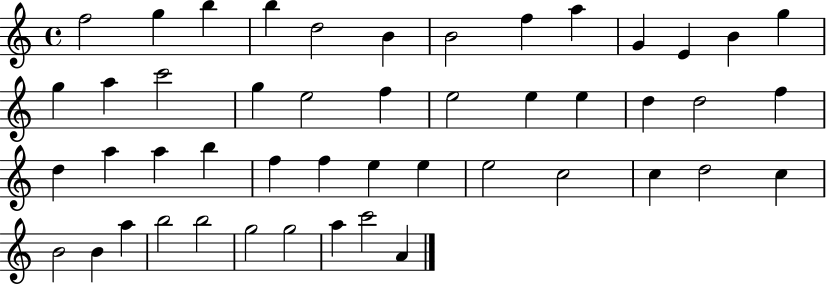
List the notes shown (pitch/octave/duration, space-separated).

F5/h G5/q B5/q B5/q D5/h B4/q B4/h F5/q A5/q G4/q E4/q B4/q G5/q G5/q A5/q C6/h G5/q E5/h F5/q E5/h E5/q E5/q D5/q D5/h F5/q D5/q A5/q A5/q B5/q F5/q F5/q E5/q E5/q E5/h C5/h C5/q D5/h C5/q B4/h B4/q A5/q B5/h B5/h G5/h G5/h A5/q C6/h A4/q